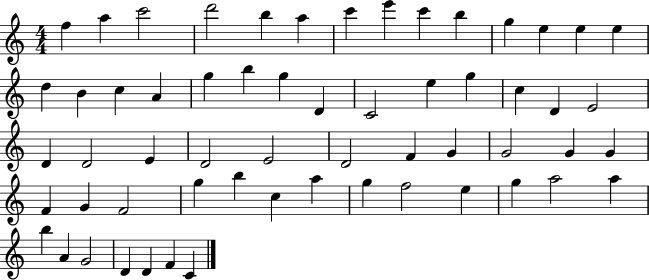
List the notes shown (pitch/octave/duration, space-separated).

F5/q A5/q C6/h D6/h B5/q A5/q C6/q E6/q C6/q B5/q G5/q E5/q E5/q E5/q D5/q B4/q C5/q A4/q G5/q B5/q G5/q D4/q C4/h E5/q G5/q C5/q D4/q E4/h D4/q D4/h E4/q D4/h E4/h D4/h F4/q G4/q G4/h G4/q G4/q F4/q G4/q F4/h G5/q B5/q C5/q A5/q G5/q F5/h E5/q G5/q A5/h A5/q B5/q A4/q G4/h D4/q D4/q F4/q C4/q